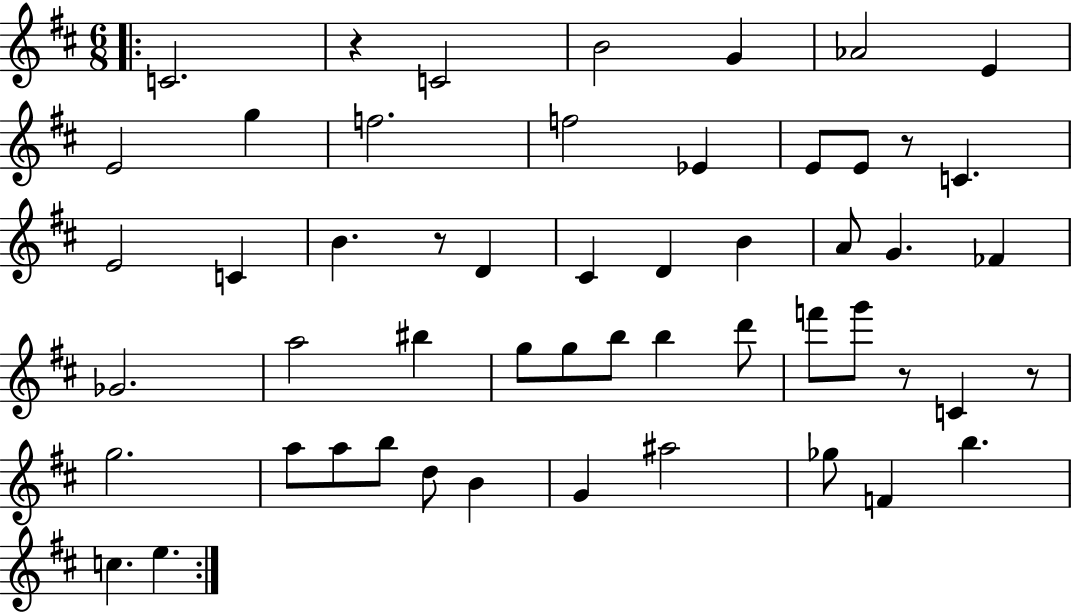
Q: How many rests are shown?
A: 5